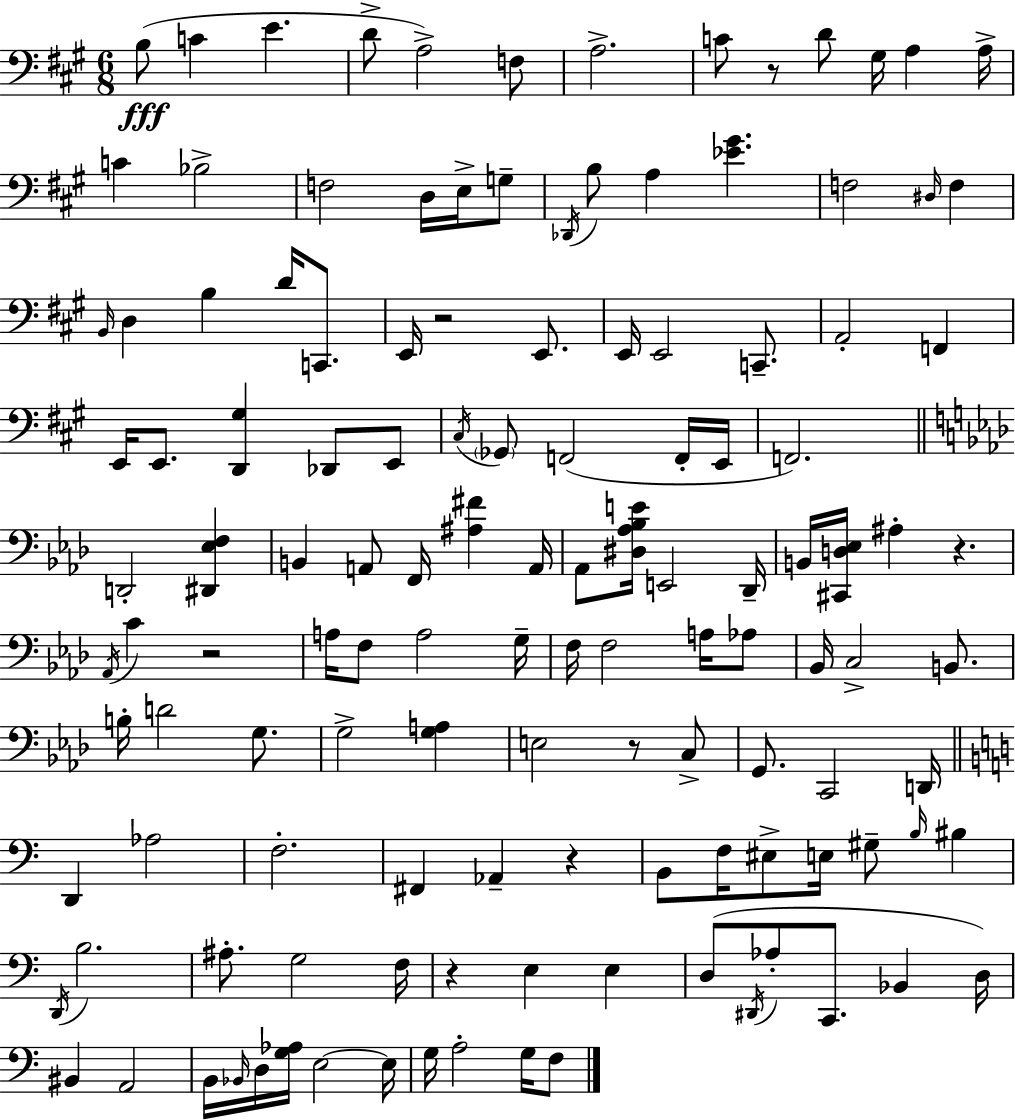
X:1
T:
M:6/8
L:1/8
K:A clef=bass
(!fff!B, =C2 E3 | !accent!D !accent!A,4) =F, | !accent!A,6 | =C z D G,/2 A,2 !accent!A,/2 |
=C2 !accent!_B,4 | =F,4 D,/2 !accent!E,/2 !tenuto!=G, | {/_D,,/2} B, A,2 [_EG]3 | =F,4 {^D,/2} =F,2 |
{B,,/2} D,2 B,2 D/2 =C,,3/2 | E,,/2 z4 E,,3/2 | E,,/2 E,,4 !tenuto!=C,,3/2 | .A,,4 =F,,2 |
E,,/2 E,,3/2 [D,,G,]2 _D,, E,, | {/C,/2} _G,, (=F,,4 .=F,,/2 E,,/2 | =F,,6) ||
K:Ab clef=bass
.=D,,4 [^D,,E,F,]2 | =B,,2 =A,, F,,/2 [^A,^F]2 =A,,/2 | A,, [^D,A,B,=E]/2 =E,,4 !tenuto!_D,,/2 | =B,,/2 [^C,,=D,E,]/2 .^A,2 z3 |
{/A,,/2} C2 z4 | =A,/2 F, =A,4 !tenuto!G,/2 | F,/2 F,4 =A,/2 _A, | B,,/2 !accent!C,4 =B,,3/2 |
.=B,/2 =D4 G,3/2 | !accent!G,4 [G,=A,]2 | =E,4 z !accent!C, | G,,3/2 C,,4 =D,,/2 ||
K:Am clef=bass
D,,2 _A,4 | .F,6 | ^F,,2 !tenuto!_A,,2 z2 | B,, F,/2 !accent!^E, =E,/2 !tenuto!^G, {B,/2} ^B,2 |
{/D,,/2} B,6 | .^A,3/2 G,4 F,/2 | z2 E,2 E,2 | (D, {/^D,,/2} ._A, C,,3/2 _B,,2 =D,/2) |
^B,,2 A,,4 | B,,/2 {_B,,/2} D,/2 [G,_A,]/2 E,4- E,/2 | G,/2 .A,4 G,/2 F, |]